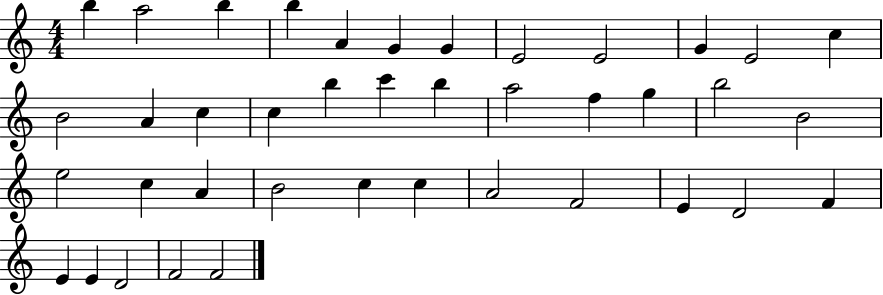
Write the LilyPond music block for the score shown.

{
  \clef treble
  \numericTimeSignature
  \time 4/4
  \key c \major
  b''4 a''2 b''4 | b''4 a'4 g'4 g'4 | e'2 e'2 | g'4 e'2 c''4 | \break b'2 a'4 c''4 | c''4 b''4 c'''4 b''4 | a''2 f''4 g''4 | b''2 b'2 | \break e''2 c''4 a'4 | b'2 c''4 c''4 | a'2 f'2 | e'4 d'2 f'4 | \break e'4 e'4 d'2 | f'2 f'2 | \bar "|."
}